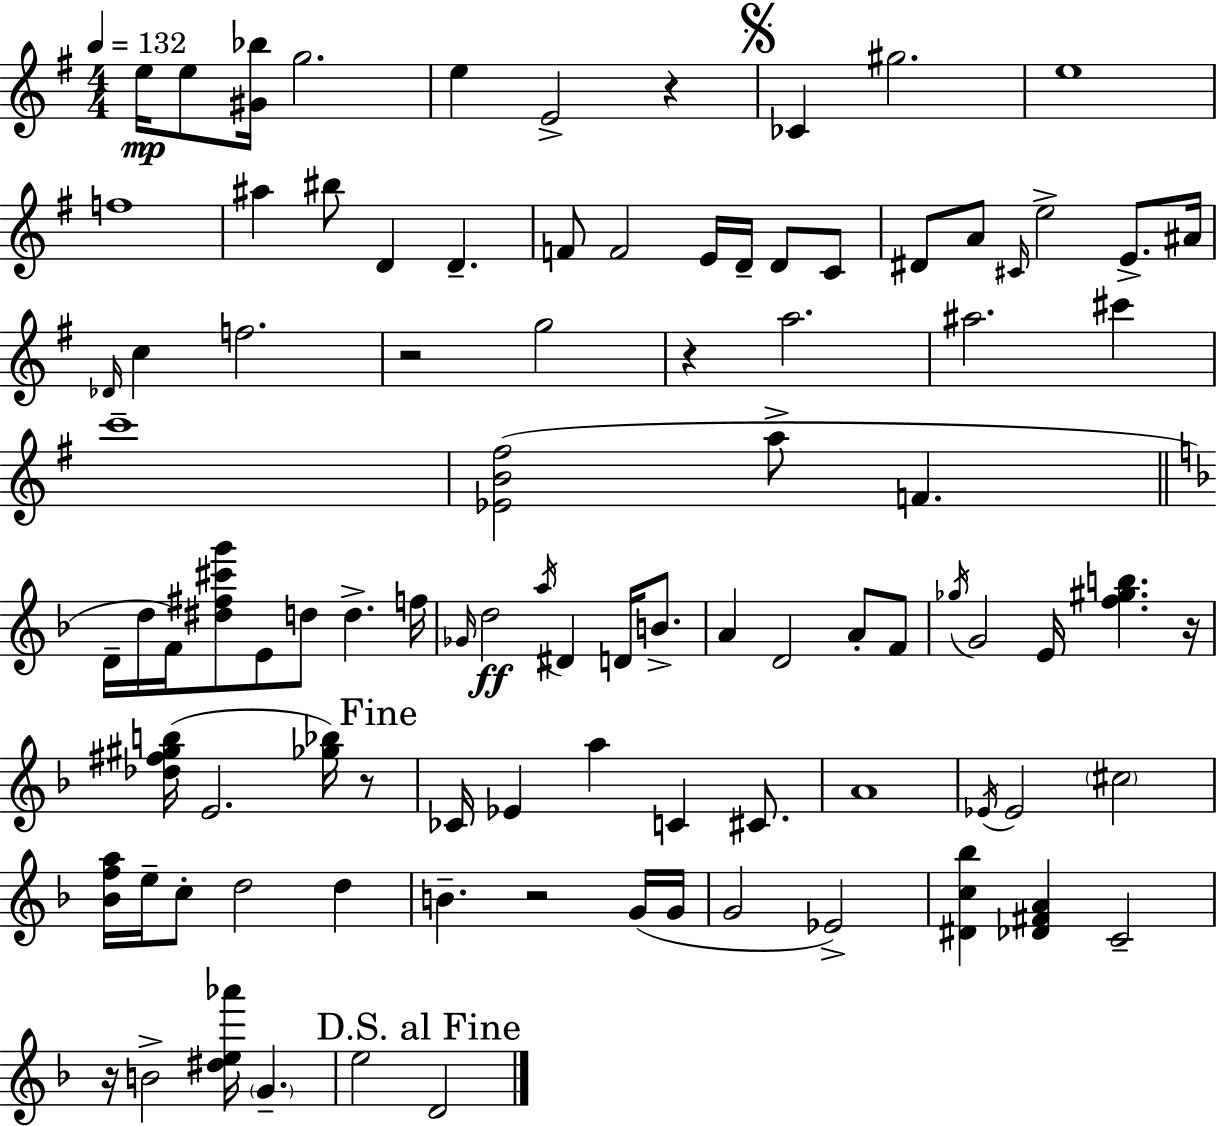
X:1
T:
M:4/4
L:1/8
Q:1/4=132
K:Em
!mp!e/2 e [^G_b]/2 =g6 | e2 !accent!E4 z2 !segno!| _C2 ^g6 | e8 |
=f8 | ^a2 ^b D2 !tenuto!D3 | =F =F4 E/2 !tenuto!D/2 D C | ^D A {^C/2} !accent!e4 !accent!E3/2 ^A/2 |
{_D/2} c2 =f6 | z4 g4 | z2 a6 | ^a6 ^c'2 |
!tenuto!c'8 | ([_EBf]4 !accent!a =F3 ||
K:Dm
!tenuto!D/2 d/2 F/2) [^d^f^c'g'] E =d !accent!=d3 =f/2 | {_G/2} !ff!d4 {/a/2} ^D2 =D/2 !accent!=B3/2 | A2 D4 .A F | {/_g/2} =G4 E/2 [f^g=b]3 z/2 |
([_d^f^g=b]/2 E6 [_g_b]/2) z "^Fine"| _C/2 _E2 a2 =C2 ^C3/2 | A8 | {/_E/2} _E4 ^c4 |
[Bfa]/2 !tenuto!e/2 .c d4 d2 | !tenuto!=B3 z4 (G/2 G/2 | G4 !accent!_E4) | [^Dcb]2 [_D^FA]2 !tenuto!C4 |
z/2 !accent!=B4 [^de_a']/2 !tenuto!G3 | e4 D4 "^D.S. al Fine"|]